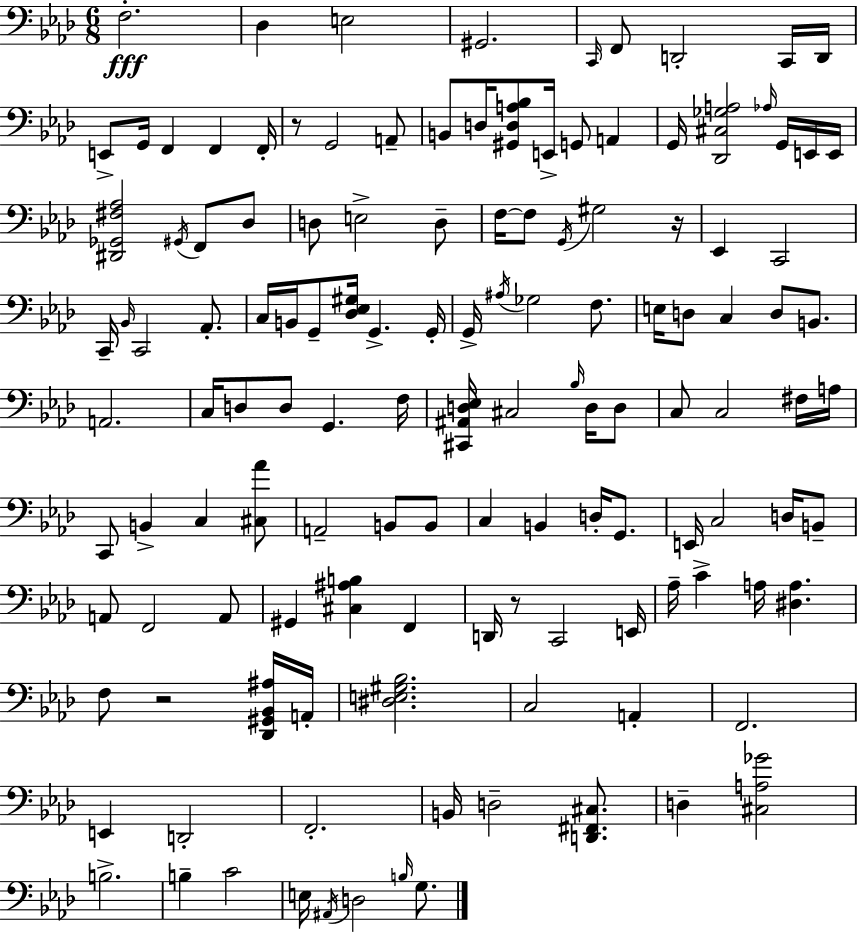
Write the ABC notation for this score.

X:1
T:
M:6/8
L:1/8
K:Ab clef=bass
!fff!.F,6 | D,2 =E,4 | ^G,,6 | {C,,/2} F,, .=D,,4 C,,/2 =D,,/2 |
!accent!=E,, G,,/2 F,,2 F,,2 .F,,/2 | z G,,4 !tenuto!=A,, | =B,, =D,/2 [^G,,=D,=A,_B,] !accent!=E,,/2 =G,, =A,,2 | G,,/2 [D,,^C,_G,=A,]4 {_A,/2} =G,,/2 =E,,/2 =E,,/2 |
[^D,,_G,,^F,A,]4 {/^G,,/2} =F,, _D, | =D, !accent!=E,4 !tenuto!=D, | F,/2- F, {/G,,/2} ^G,4 z/2 | E,,2 C,,4 |
!tenuto!C,,/2 {B,,/2} C,,4 .A,,3/2 | C,/2 =B,,/2 !tenuto!G,, [D,E,^G,]/2 !accent!=G,,3 .=G,,/2 | !accent!G,,/2 {/^A,/2} _G,4 F,3/2 | =E,/2 =D, C,2 =D, =B,,3/2 |
=A,,6 | C,/2 =D, =D, G,,3 F,/2 | [^C,,^A,,=D,E,]/2 ^C,4 {B,/2} =D,/2 =D, | C, C,4 ^F,/2 =A,/2 |
C,, !accent!=B,,2 C,2 [^C,A] | !tenuto!=A,,4 =B,, =B,, | C,2 =B,,2 .=D,/2 G,,3/2 | =E,,/2 C,4 =D,/2 !tenuto!=B,, |
=A,, F,,4 =A,, | ^G,,2 [^C,^A,=B,]2 F,,2 | =D,,/2 z C,,4 =E,,/2 | !tenuto!A,/2 !accent!C2 =A,/2 [^D,=A,]3 |
F, z4 [D,,^G,,B,,^A,]/2 .=A,,/2 | [^D,=E,^G,B,]6 | C,4 .=A,,2 | F,,6 |
=E,,2 .=D,,4 | .F,,6 | =B,,/2 !tenuto!=D,4 [=D,,^F,,^C,]3/2 | !tenuto!=D,2 [^C,=A,_G]4 |
!accent!=B,6 | !tenuto!=B,2 C4 | =E,/2 {/^A,,/2} =D,4 {=B,/2} G,3/2 |]